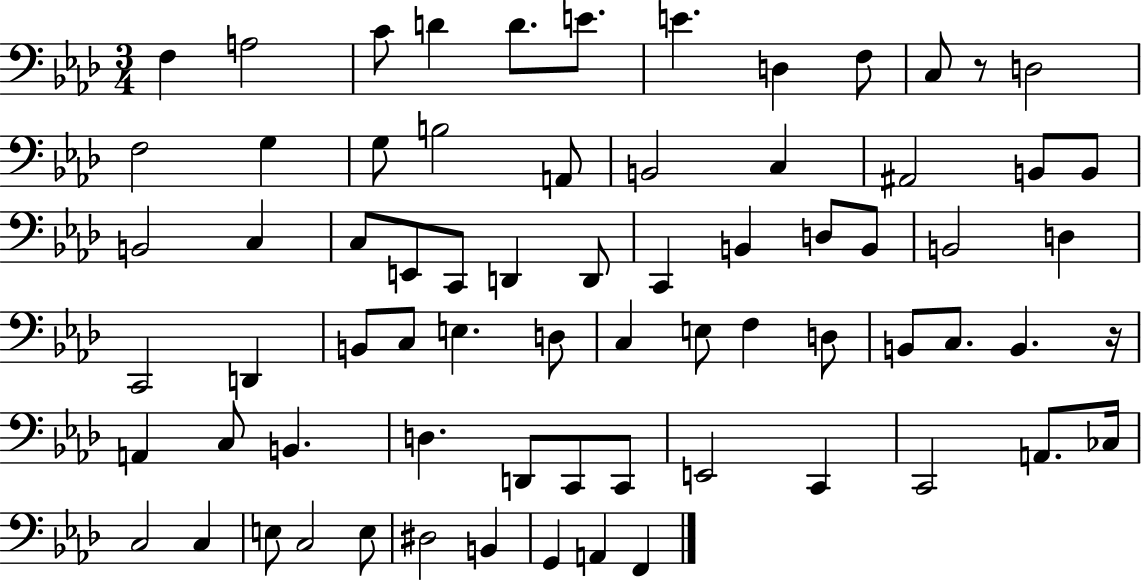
F3/q A3/h C4/e D4/q D4/e. E4/e. E4/q. D3/q F3/e C3/e R/e D3/h F3/h G3/q G3/e B3/h A2/e B2/h C3/q A#2/h B2/e B2/e B2/h C3/q C3/e E2/e C2/e D2/q D2/e C2/q B2/q D3/e B2/e B2/h D3/q C2/h D2/q B2/e C3/e E3/q. D3/e C3/q E3/e F3/q D3/e B2/e C3/e. B2/q. R/s A2/q C3/e B2/q. D3/q. D2/e C2/e C2/e E2/h C2/q C2/h A2/e. Cb3/s C3/h C3/q E3/e C3/h E3/e D#3/h B2/q G2/q A2/q F2/q